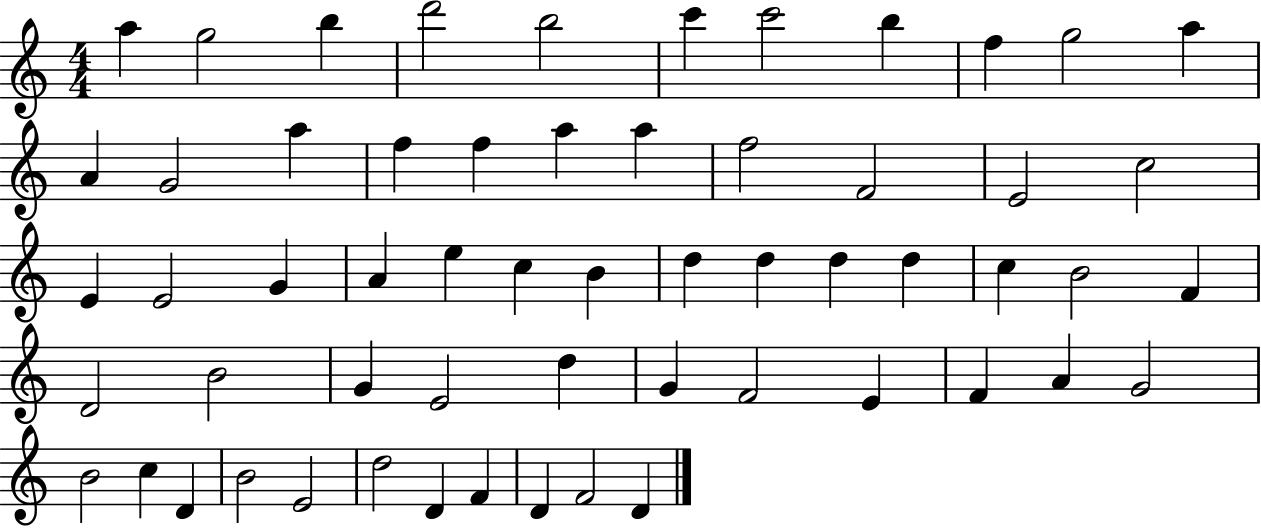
A5/q G5/h B5/q D6/h B5/h C6/q C6/h B5/q F5/q G5/h A5/q A4/q G4/h A5/q F5/q F5/q A5/q A5/q F5/h F4/h E4/h C5/h E4/q E4/h G4/q A4/q E5/q C5/q B4/q D5/q D5/q D5/q D5/q C5/q B4/h F4/q D4/h B4/h G4/q E4/h D5/q G4/q F4/h E4/q F4/q A4/q G4/h B4/h C5/q D4/q B4/h E4/h D5/h D4/q F4/q D4/q F4/h D4/q